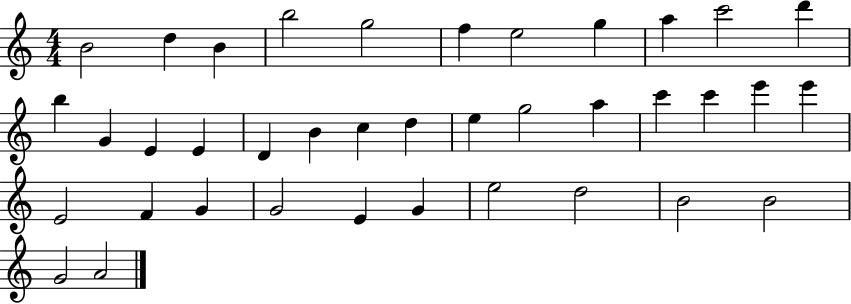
B4/h D5/q B4/q B5/h G5/h F5/q E5/h G5/q A5/q C6/h D6/q B5/q G4/q E4/q E4/q D4/q B4/q C5/q D5/q E5/q G5/h A5/q C6/q C6/q E6/q E6/q E4/h F4/q G4/q G4/h E4/q G4/q E5/h D5/h B4/h B4/h G4/h A4/h